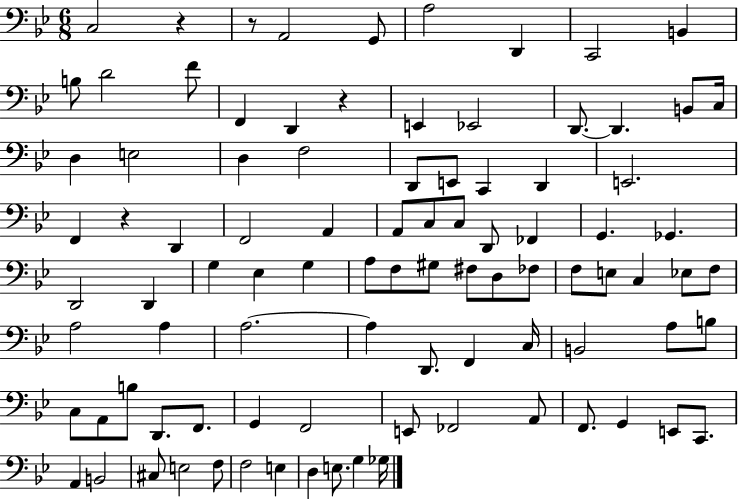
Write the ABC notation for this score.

X:1
T:
M:6/8
L:1/8
K:Bb clef=bass
C,4 z2 | z A,,4 G,, | A,4 D,,2 | C,,4 =B,,2 |
=B, D4 F | F,,2 D,,2 z2 | =E,,2 _E,,4 | D,,3/2- D,,3 =B,, C,/2 |
D,2 =E,4 | D,2 F,4 | D,, =E,, C,,2 D,,2 | =E,,6 |
F,,2 z2 D,,2 | F,,4 A,,2 | A,, C, C, D,, _F,,2 | G,,3 _G,,3 |
D,,4 D,,2 | G,2 E,2 G,2 | A, F, ^G, ^F, D, _F, | F, =E, C,2 _E, F, |
A,4 A,2 | A,6- | A,2 D,,3/2 F,,2 C,/2 | =B,,4 A, =B, |
C, A,, =B, D,,3/2 F,,3/2 | G,,2 F,,4 | =E,, _F,,4 A,, | F,,3/2 G,,2 =E,, C,,3/2 |
A,,2 =B,,4 | ^C, =E,4 F, | F,4 =E,2 | D,2 =E,3/2 G,2 _G,/2 |]